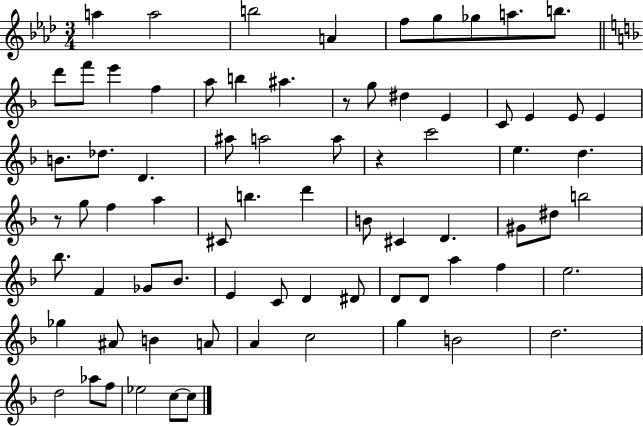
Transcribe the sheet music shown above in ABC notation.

X:1
T:
M:3/4
L:1/8
K:Ab
=a2 =a4 | =b4 =A2 | f g _g =a3/2 =b3/2 ||
K:Dm
d' f' e'2 f2 | a =b2 ^a3 | z g ^d2 E2 | C E2 E E2 |
=B3/2 _d3/2 =D3 | ^a =a4 =a | z2 c'4 | e3 d3 |
z g f2 a2 | ^C =b3 d'2 | =B ^C2 D3 | ^G ^d =b4 |
b3/2 F2 _G B3/2 | E2 C D2 ^D | D D a2 f2 | e6 |
_g2 ^A =B2 =A | A2 c4 | g2 =B4 | d6 |
d4 _a f | _e4 c- c |]